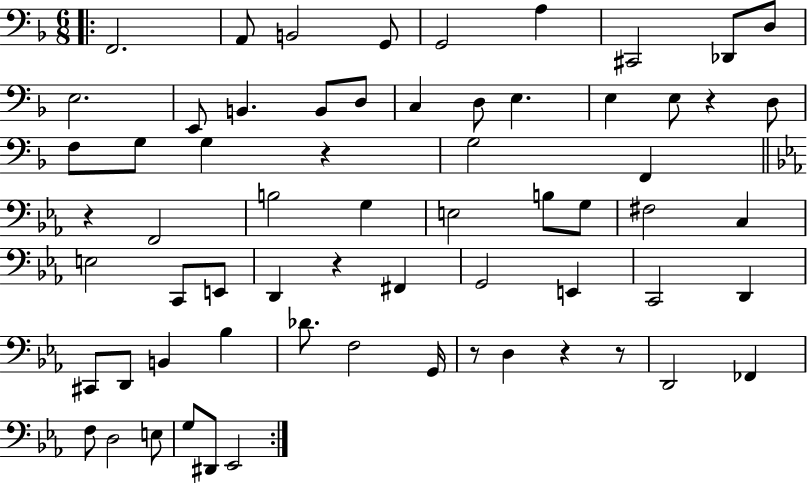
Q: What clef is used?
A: bass